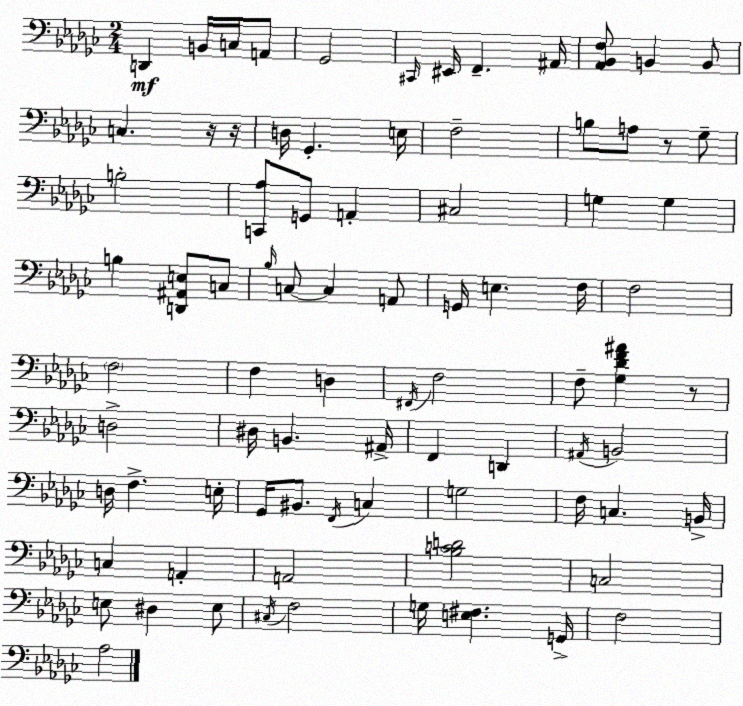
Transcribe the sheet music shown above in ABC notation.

X:1
T:
M:2/4
L:1/8
K:Ebm clef=bass
!mf!=D,,2 =B,,/2 =C,/2 =A,, | G,,4 | {^C,,/2} ^E,,/2 !tenuto!F,,3 ^A,,/2 | [A,,B,,F,] =B,,2 =B,, |
=C,3 z/2 z/2 | =D,/2 .G,,3 =E,/2 | !tenuto!F,4 | =B, =A, z !tenuto!G, |
.=B,4 | [=C,,A,] =G,, .=A,,2 | ^C,4 | =G,2 =G,2 |
=B,2 [=D,,^A,,=E,] =C, | {B,/2} =C,- =C,2 =A,, | =G,,/2 =E,3 F,/2 | F,4 |
F,4 | F,2 =D,2 | {/^F,,/2} =F,4 | !tenuto!F, [G,DF^A]2 z |
!accent!=D,4 | ^D,/2 =B,,3 !accent!^A,,/2 | F,,2 =D,,2 | {/^A,,/2} =B,,4 |
=D,/2 !accent!F,3 .=E,/2 | G,,/2 ^B,,3/2 {/F,,/2} =C,2 | =G,4 | F,/2 =C,3 !accent!=B,,/2 |
=C,2 .=A,,2 | =A,,4 | [B,=C=D]4 | =C,4 |
=E, ^D,2 =E, | {/^C,/2} F,4 | =G,/2 [=E,^F,]3 !accent!=G,,/2 | F,4 |
A,4 |]